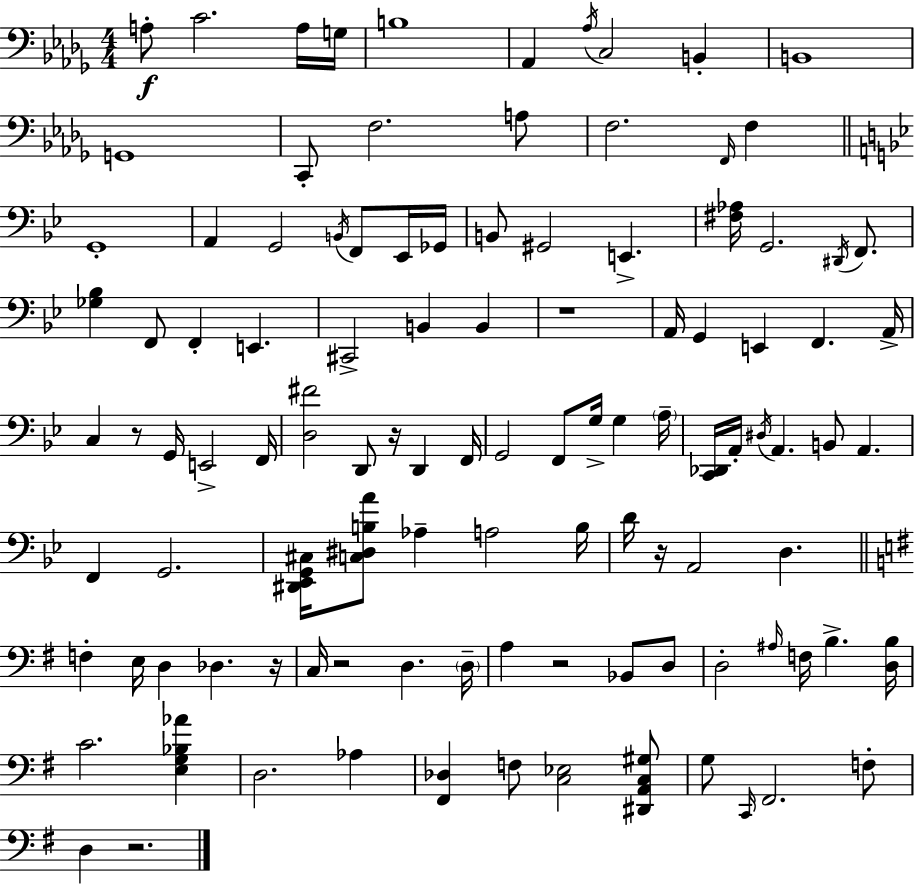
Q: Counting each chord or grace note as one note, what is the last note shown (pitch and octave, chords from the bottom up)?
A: D3